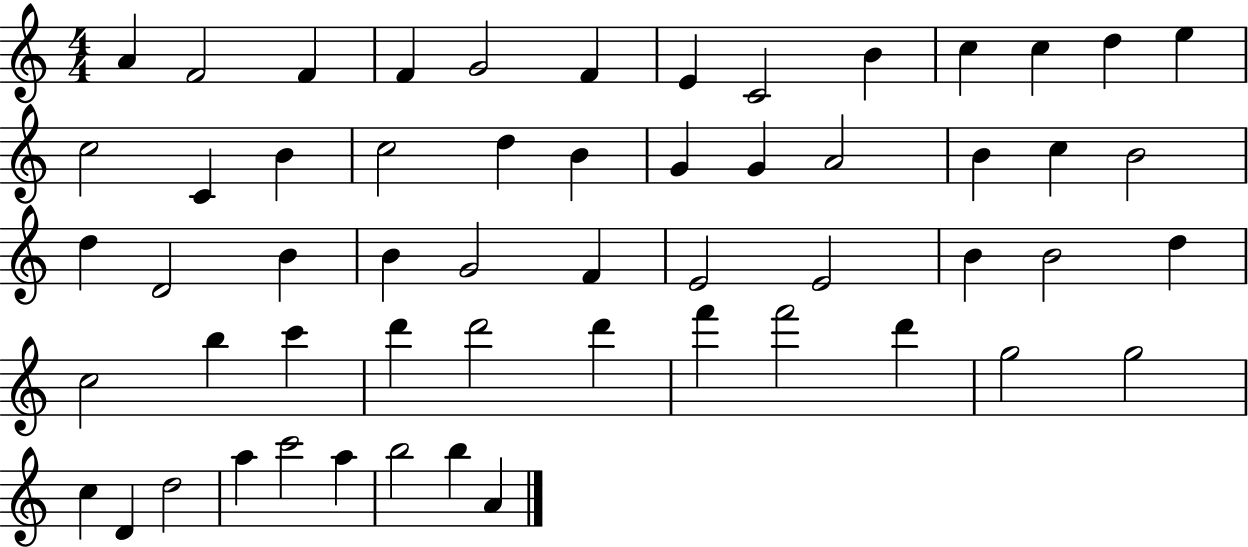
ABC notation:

X:1
T:
M:4/4
L:1/8
K:C
A2 F4 F2 | F2 G4 F2 | E2 C4 B2 | c2 c2 d2 e2 |
c4 C2 B2 | c4 d2 B2 | G2 G2 A4 | B2 c2 B4 |
d2 D4 B2 | B2 G4 F2 | E4 E4 | B2 B4 d2 |
c4 b2 c'2 | d'2 d'4 d'2 | f'2 f'4 d'2 | g4 g4 |
c2 D2 d4 | a2 c'4 a2 | b4 b2 A2 |]